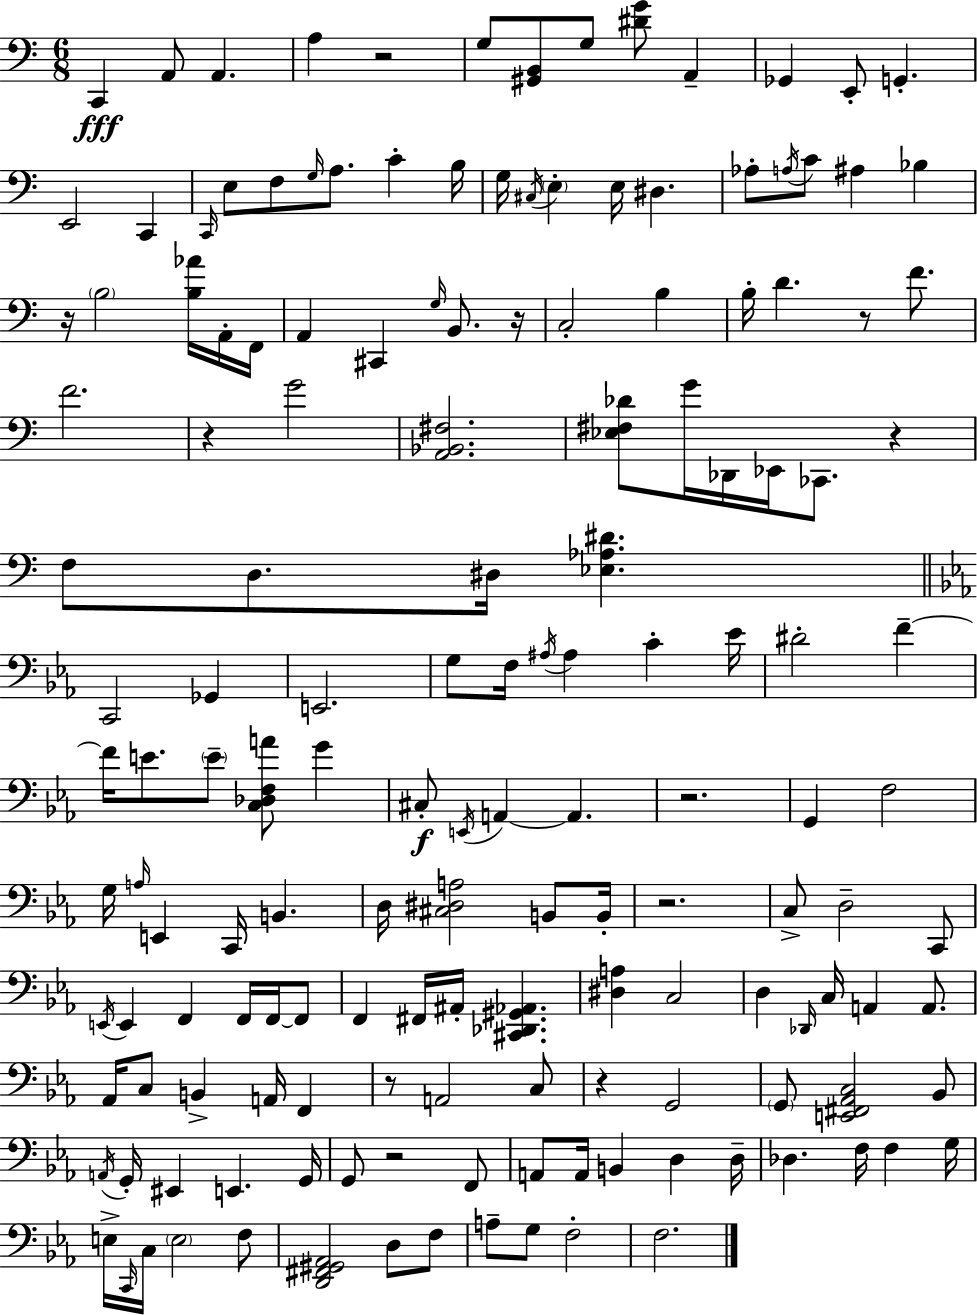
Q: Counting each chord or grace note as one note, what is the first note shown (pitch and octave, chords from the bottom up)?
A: C2